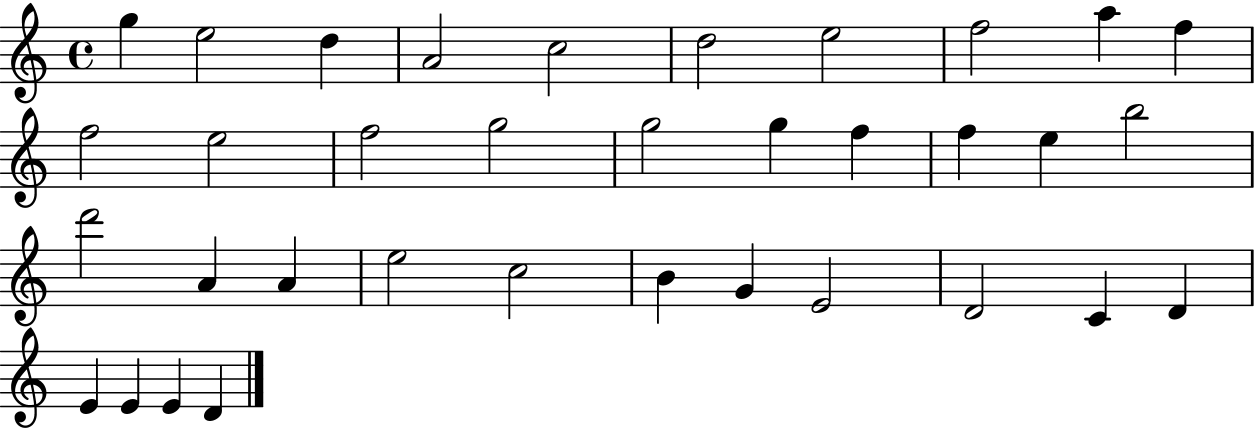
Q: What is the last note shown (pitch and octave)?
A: D4